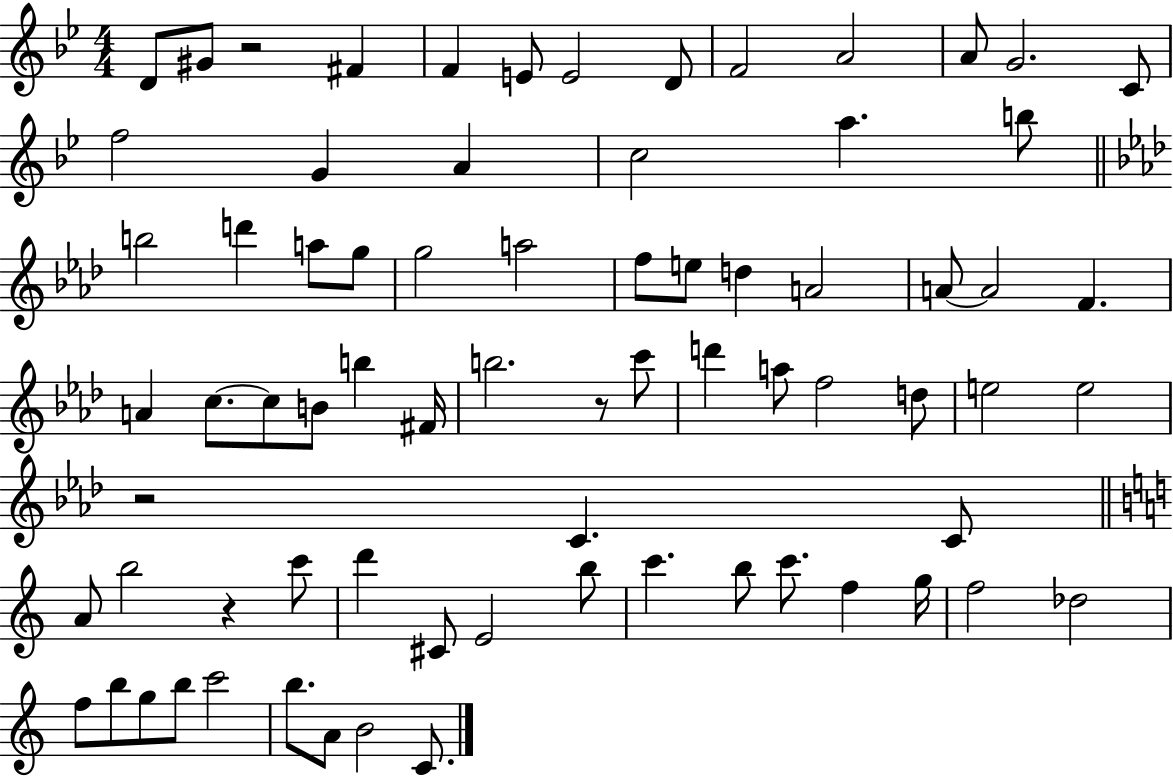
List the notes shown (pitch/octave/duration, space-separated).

D4/e G#4/e R/h F#4/q F4/q E4/e E4/h D4/e F4/h A4/h A4/e G4/h. C4/e F5/h G4/q A4/q C5/h A5/q. B5/e B5/h D6/q A5/e G5/e G5/h A5/h F5/e E5/e D5/q A4/h A4/e A4/h F4/q. A4/q C5/e. C5/e B4/e B5/q F#4/s B5/h. R/e C6/e D6/q A5/e F5/h D5/e E5/h E5/h R/h C4/q. C4/e A4/e B5/h R/q C6/e D6/q C#4/e E4/h B5/e C6/q. B5/e C6/e. F5/q G5/s F5/h Db5/h F5/e B5/e G5/e B5/e C6/h B5/e. A4/e B4/h C4/e.